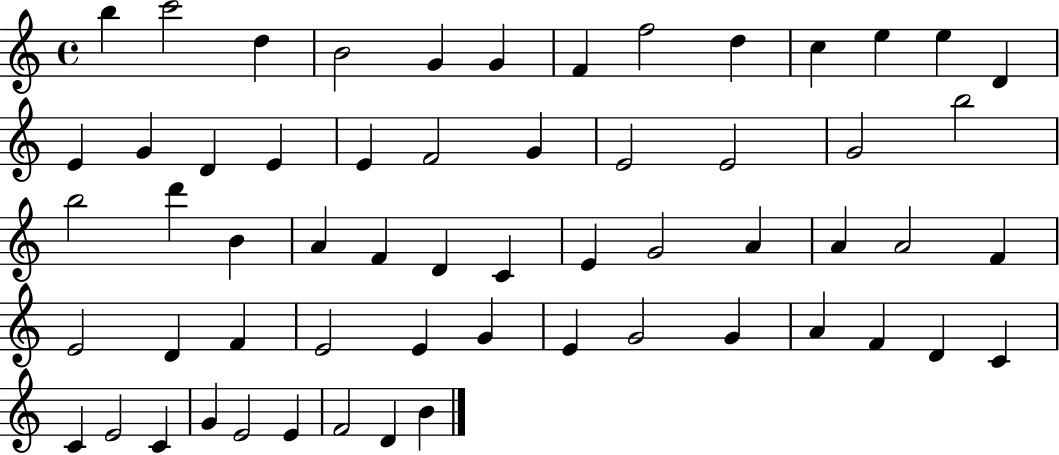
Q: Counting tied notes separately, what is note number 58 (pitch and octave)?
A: D4